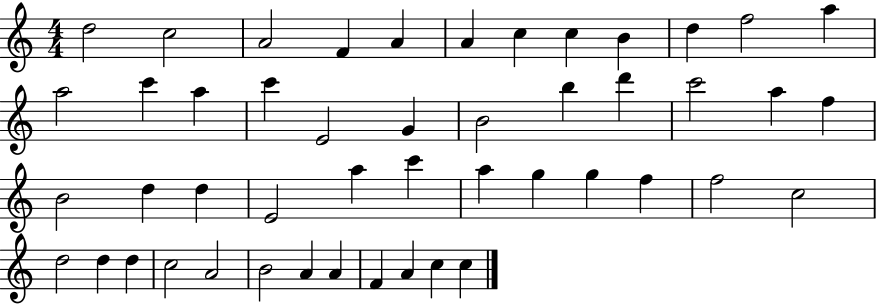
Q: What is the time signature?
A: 4/4